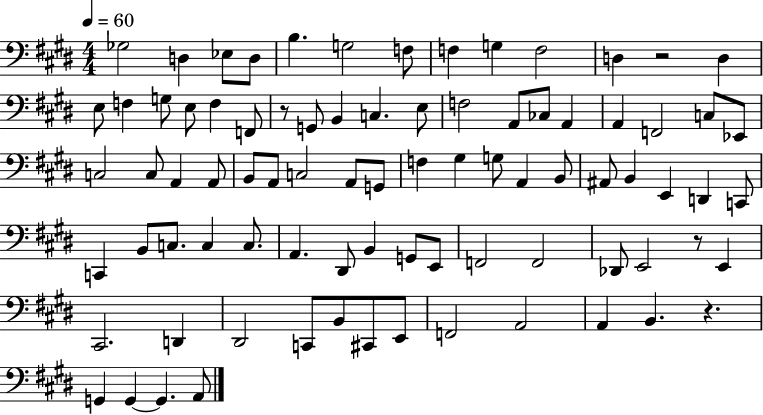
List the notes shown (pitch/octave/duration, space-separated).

Gb3/h D3/q Eb3/e D3/e B3/q. G3/h F3/e F3/q G3/q F3/h D3/q R/h D3/q E3/e F3/q G3/e E3/e F3/q F2/e R/e G2/e B2/q C3/q. E3/e F3/h A2/e Cb3/e A2/q A2/q F2/h C3/e Eb2/e C3/h C3/e A2/q A2/e B2/e A2/e C3/h A2/e G2/e F3/q G#3/q G3/e A2/q B2/e A#2/e B2/q E2/q D2/q C2/e C2/q B2/e C3/e. C3/q C3/e. A2/q. D#2/e B2/q G2/e E2/e F2/h F2/h Db2/e E2/h R/e E2/q C#2/h. D2/q D#2/h C2/e B2/e C#2/e E2/e F2/h A2/h A2/q B2/q. R/q. G2/q G2/q G2/q. A2/e